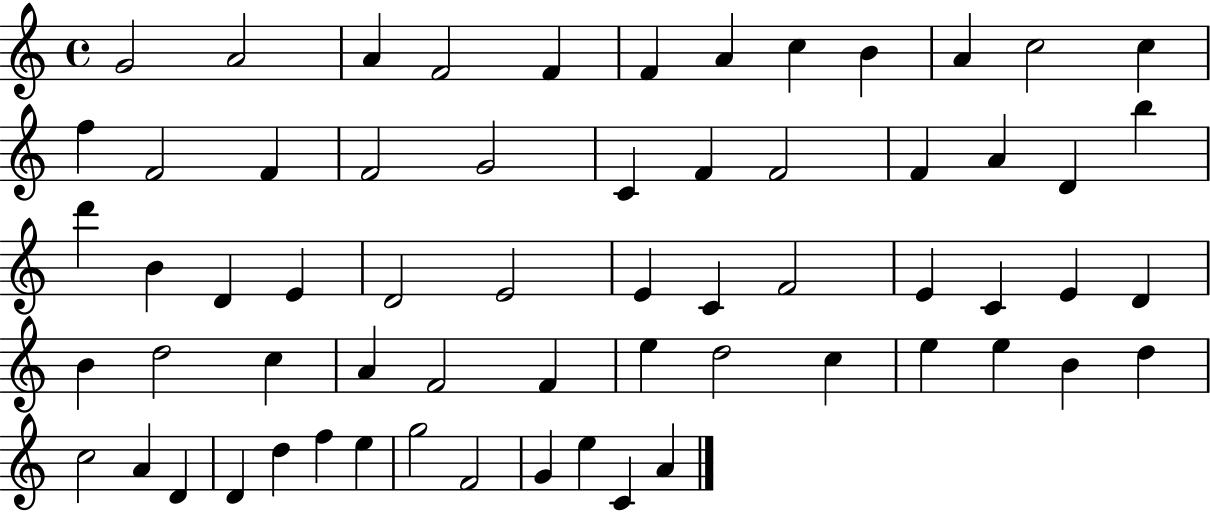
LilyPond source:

{
  \clef treble
  \time 4/4
  \defaultTimeSignature
  \key c \major
  g'2 a'2 | a'4 f'2 f'4 | f'4 a'4 c''4 b'4 | a'4 c''2 c''4 | \break f''4 f'2 f'4 | f'2 g'2 | c'4 f'4 f'2 | f'4 a'4 d'4 b''4 | \break d'''4 b'4 d'4 e'4 | d'2 e'2 | e'4 c'4 f'2 | e'4 c'4 e'4 d'4 | \break b'4 d''2 c''4 | a'4 f'2 f'4 | e''4 d''2 c''4 | e''4 e''4 b'4 d''4 | \break c''2 a'4 d'4 | d'4 d''4 f''4 e''4 | g''2 f'2 | g'4 e''4 c'4 a'4 | \break \bar "|."
}